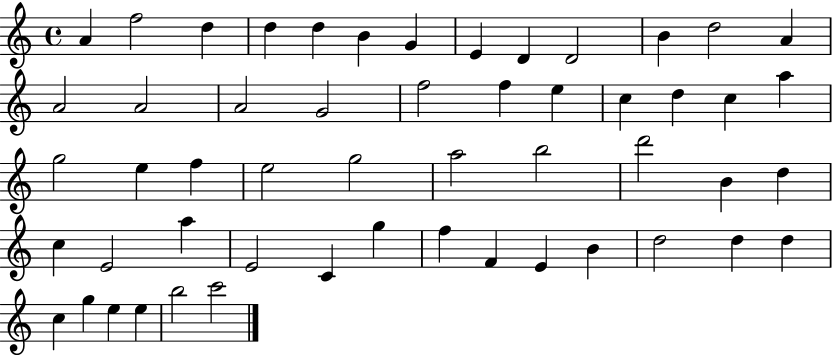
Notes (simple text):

A4/q F5/h D5/q D5/q D5/q B4/q G4/q E4/q D4/q D4/h B4/q D5/h A4/q A4/h A4/h A4/h G4/h F5/h F5/q E5/q C5/q D5/q C5/q A5/q G5/h E5/q F5/q E5/h G5/h A5/h B5/h D6/h B4/q D5/q C5/q E4/h A5/q E4/h C4/q G5/q F5/q F4/q E4/q B4/q D5/h D5/q D5/q C5/q G5/q E5/q E5/q B5/h C6/h